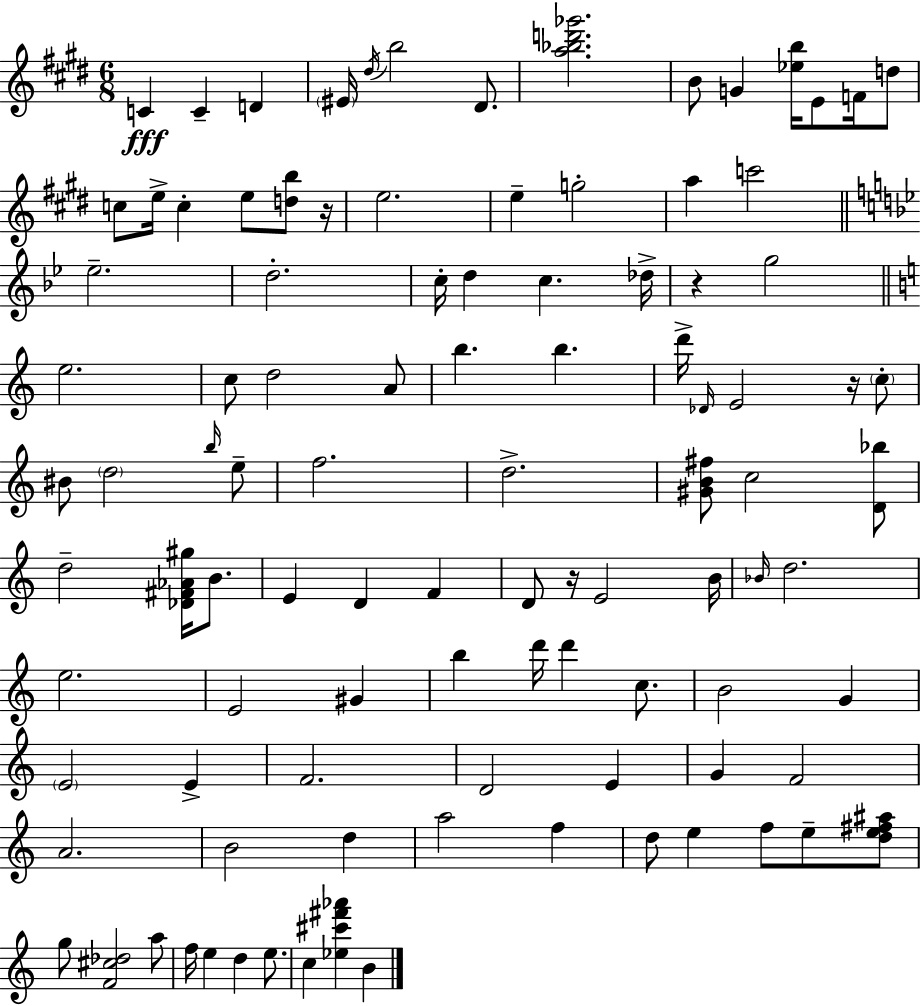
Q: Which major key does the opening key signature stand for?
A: E major